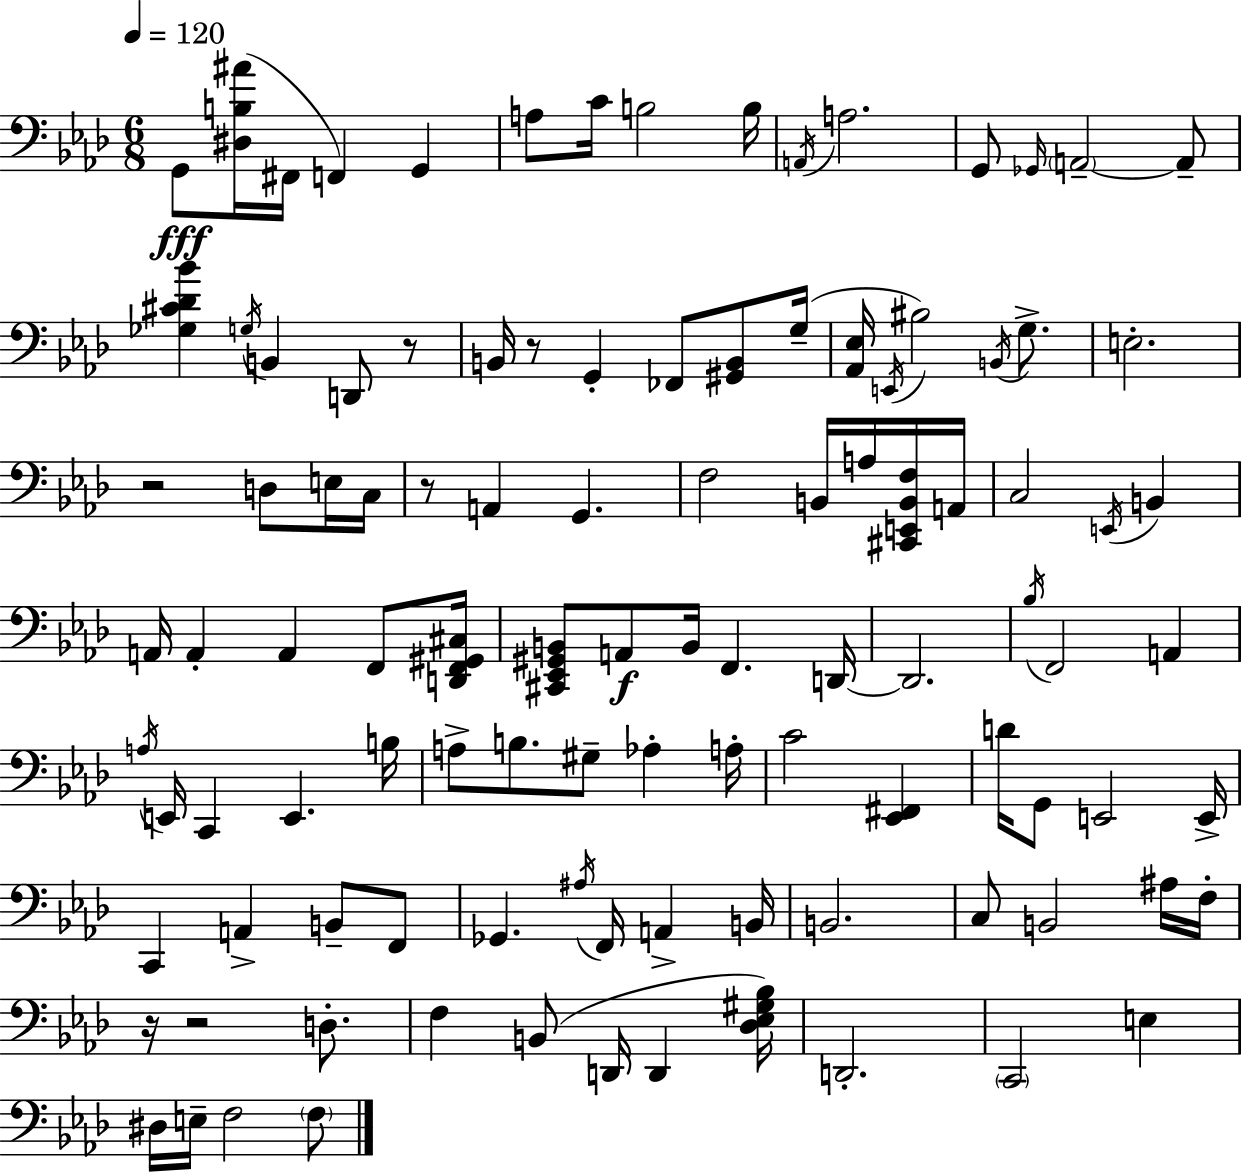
X:1
T:
M:6/8
L:1/8
Q:1/4=120
K:Ab clef=bass
!fff!G,, ([^D,=B,^A]/2 ^F,,/2 =F,,2) G,,2 | =A, C/2 =B,4 =B,/2 | {/=A,,/2} =A,6 | G,, {_G,,/2} !tenuto!=A,,4- !tenuto!=A,, |
[_G,^CDB]2 {/=G,/2} =B,,2 =D,, z | =B,,/2 z .G,,2 _F,, [^G,,=B,,] (!tenuto!=G,/2 | [A,,E,]/2 {/=E,,/2} ^B,4) {/=B,,/2} !accent!G,3/2 | .=E,6 |
z4 =D, =E,/2 C,/2 | z =A,,2 G,,3 | F,4 =B,,/2 =A,/2 [^C,,=E,,=B,,F,]/2 =A,,/2 | C,4 {/=E,,/2} =B,,2 |
=A,,/2 .=A,,2 =A,,2 F,, [=D,,F,,^G,,^C,]/2 | [^C,,E,,^G,,=B,,] !f!=A,, =B,,/2 F,,3 =D,,/2- | =D,,6 | {/B,/2} F,,4 =A,,2 |
{/=A,/2} =E,,/2 C,,2 =E,,3 =B,/2 | !accent!=A, =B,3/2 !tenuto!^G, ._A,2 .=A,/2 | C4 [E,,^F,,]2 | =D/2 G,, =E,,4 !accent!=E,,/2 |
C,,2 !accent!=A,,2 !tenuto!=B,, F,, | _G,,3 {/^A,/2} F,,/2 !accent!=A,,2 =B,,/2 | =B,,6 | C, =B,,4 ^A,/2 .F,/2 |
z/2 z4 .=D,3/2 | F,2 (=B,, =D,,/2 =D,,2 [_D,E,^G,_B,]/2) | .=D,,6 | C,,4 =E,2 |
^D,/2 !tenuto!=E,/2 F,4 F, |]